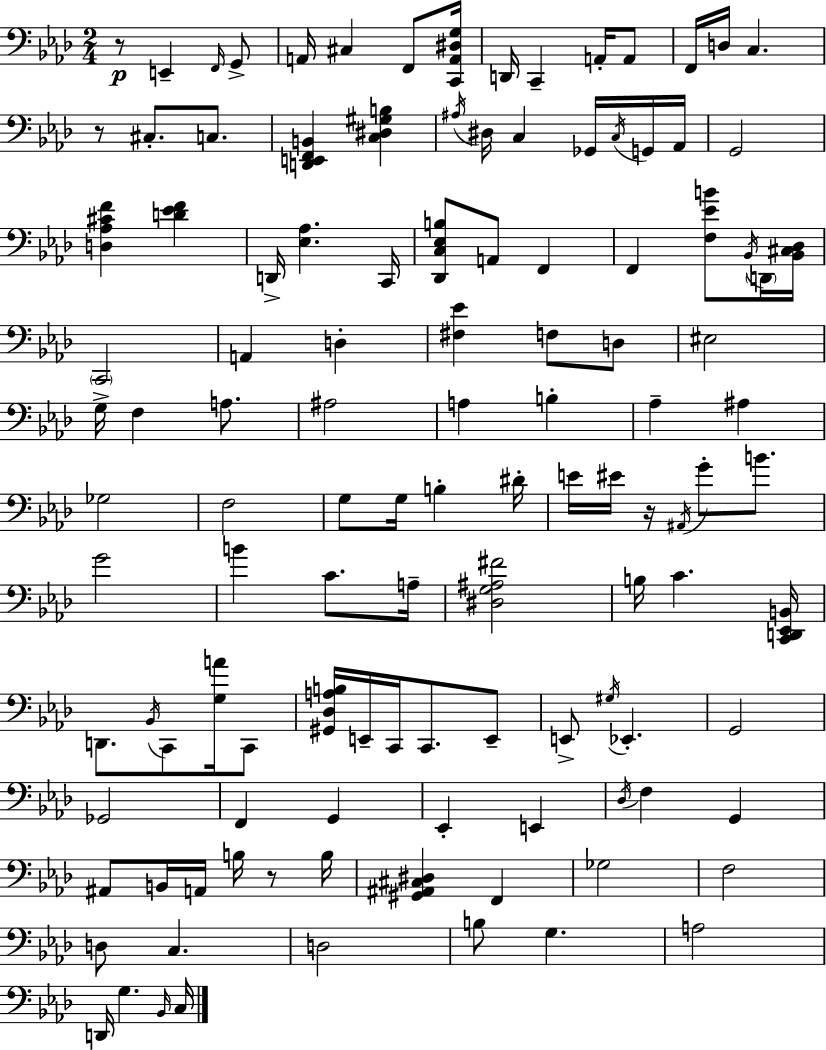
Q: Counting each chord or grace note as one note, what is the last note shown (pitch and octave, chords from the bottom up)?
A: C3